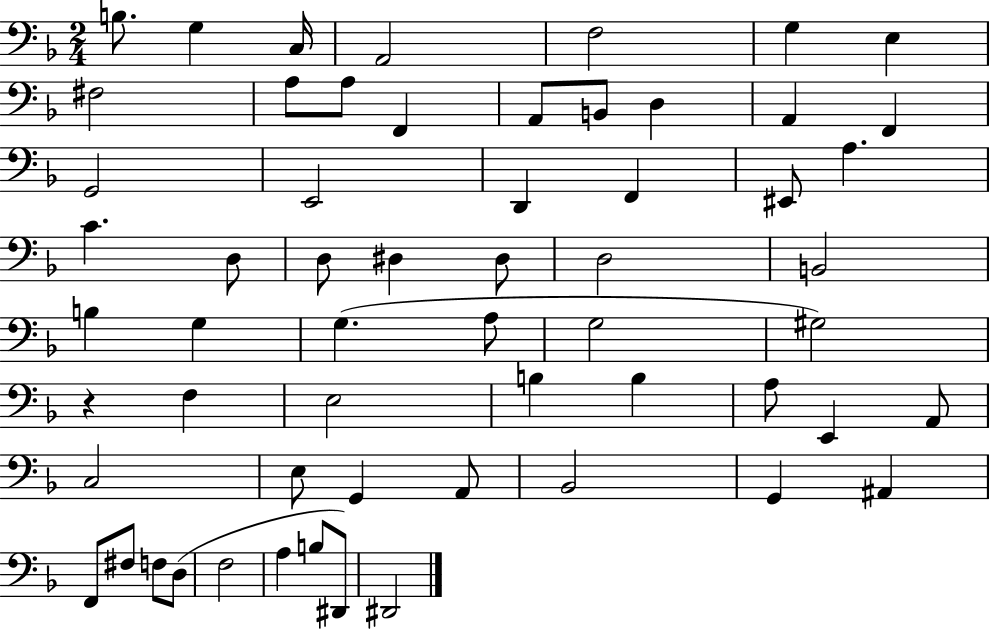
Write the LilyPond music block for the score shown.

{
  \clef bass
  \numericTimeSignature
  \time 2/4
  \key f \major
  b8. g4 c16 | a,2 | f2 | g4 e4 | \break fis2 | a8 a8 f,4 | a,8 b,8 d4 | a,4 f,4 | \break g,2 | e,2 | d,4 f,4 | eis,8 a4. | \break c'4. d8 | d8 dis4 dis8 | d2 | b,2 | \break b4 g4 | g4.( a8 | g2 | gis2) | \break r4 f4 | e2 | b4 b4 | a8 e,4 a,8 | \break c2 | e8 g,4 a,8 | bes,2 | g,4 ais,4 | \break f,8 fis8 f8 d8( | f2 | a4 b8 dis,8) | dis,2 | \break \bar "|."
}